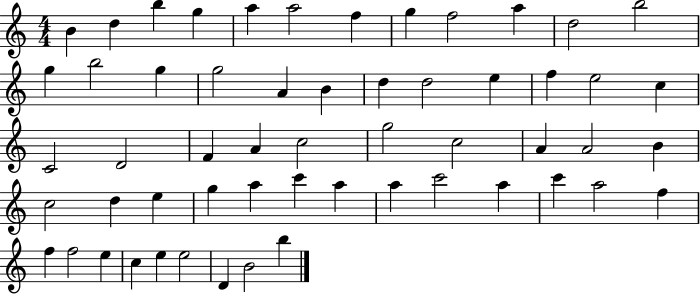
B4/q D5/q B5/q G5/q A5/q A5/h F5/q G5/q F5/h A5/q D5/h B5/h G5/q B5/h G5/q G5/h A4/q B4/q D5/q D5/h E5/q F5/q E5/h C5/q C4/h D4/h F4/q A4/q C5/h G5/h C5/h A4/q A4/h B4/q C5/h D5/q E5/q G5/q A5/q C6/q A5/q A5/q C6/h A5/q C6/q A5/h F5/q F5/q F5/h E5/q C5/q E5/q E5/h D4/q B4/h B5/q